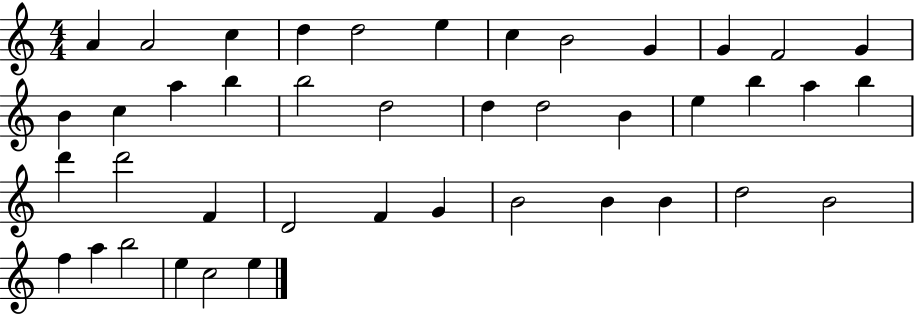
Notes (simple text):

A4/q A4/h C5/q D5/q D5/h E5/q C5/q B4/h G4/q G4/q F4/h G4/q B4/q C5/q A5/q B5/q B5/h D5/h D5/q D5/h B4/q E5/q B5/q A5/q B5/q D6/q D6/h F4/q D4/h F4/q G4/q B4/h B4/q B4/q D5/h B4/h F5/q A5/q B5/h E5/q C5/h E5/q